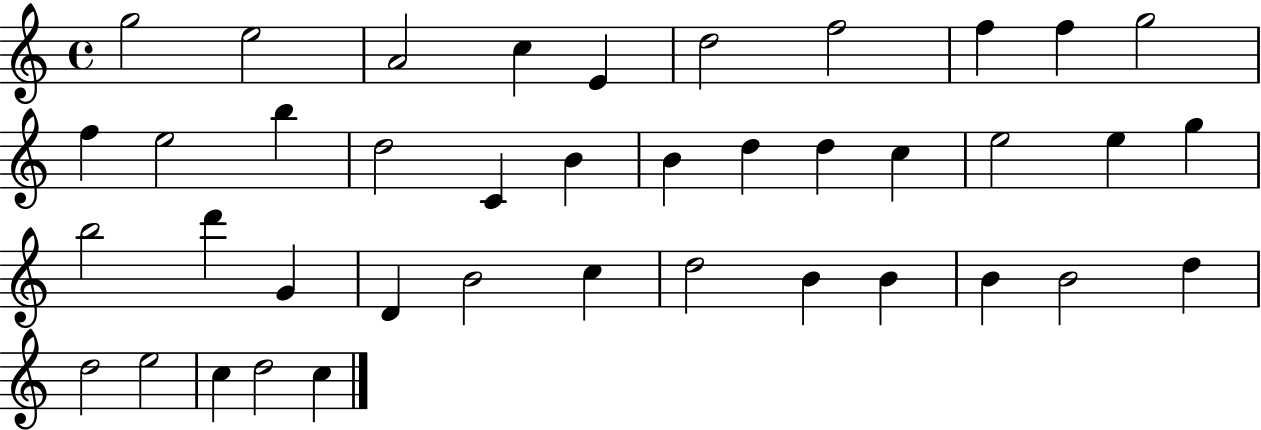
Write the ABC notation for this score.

X:1
T:
M:C
L:1/8
K:C
g4 e4 | A4 c2 E2 | d4 f4 | f2 f2 g4 |
f2 e4 b2 | d4 C2 B2 | B2 d2 d2 c2 | e4 e2 g2 |
b4 d'2 G2 | D2 B4 c2 | d4 B2 B2 | B2 B4 d2 |
d4 e4 | c2 d4 c2 |]